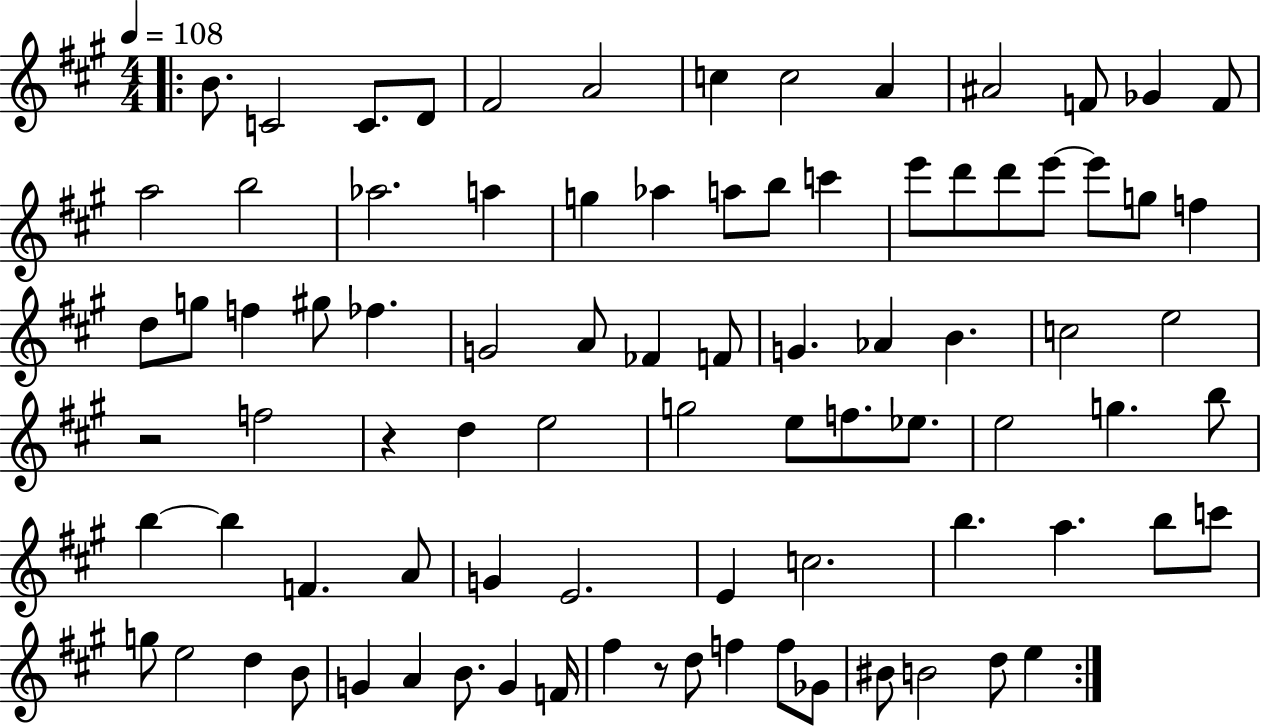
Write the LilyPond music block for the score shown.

{
  \clef treble
  \numericTimeSignature
  \time 4/4
  \key a \major
  \tempo 4 = 108
  \repeat volta 2 { \bar ".|:" b'8. c'2 c'8. d'8 | fis'2 a'2 | c''4 c''2 a'4 | ais'2 f'8 ges'4 f'8 | \break a''2 b''2 | aes''2. a''4 | g''4 aes''4 a''8 b''8 c'''4 | e'''8 d'''8 d'''8 e'''8~ e'''8 g''8 f''4 | \break d''8 g''8 f''4 gis''8 fes''4. | g'2 a'8 fes'4 f'8 | g'4. aes'4 b'4. | c''2 e''2 | \break r2 f''2 | r4 d''4 e''2 | g''2 e''8 f''8. ees''8. | e''2 g''4. b''8 | \break b''4~ b''4 f'4. a'8 | g'4 e'2. | e'4 c''2. | b''4. a''4. b''8 c'''8 | \break g''8 e''2 d''4 b'8 | g'4 a'4 b'8. g'4 f'16 | fis''4 r8 d''8 f''4 f''8 ges'8 | bis'8 b'2 d''8 e''4 | \break }
}